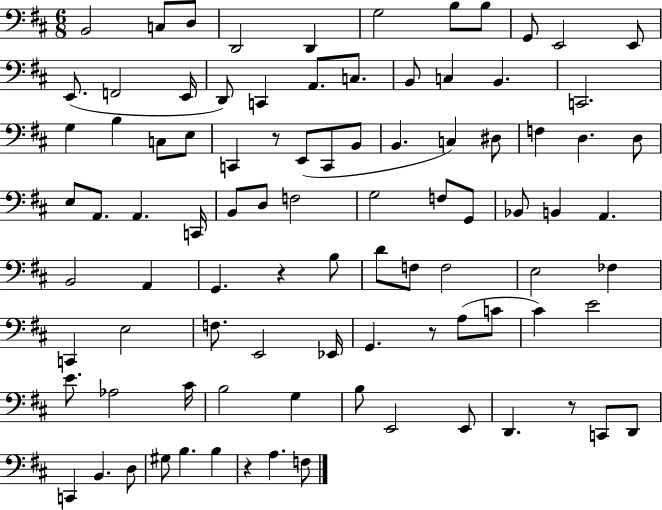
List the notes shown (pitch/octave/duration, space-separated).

B2/h C3/e D3/e D2/h D2/q G3/h B3/e B3/e G2/e E2/h E2/e E2/e. F2/h E2/s D2/e C2/q A2/e. C3/e. B2/e C3/q B2/q. C2/h. G3/q B3/q C3/e E3/e C2/q R/e E2/e C2/e B2/e B2/q. C3/q D#3/e F3/q D3/q. D3/e E3/e A2/e. A2/q. C2/s B2/e D3/e F3/h G3/h F3/e G2/e Bb2/e B2/q A2/q. B2/h A2/q G2/q. R/q B3/e D4/e F3/e F3/h E3/h Fb3/q C2/q E3/h F3/e. E2/h Eb2/s G2/q. R/e A3/e C4/e C#4/q E4/h E4/e. Ab3/h C#4/s B3/h G3/q B3/e E2/h E2/e D2/q. R/e C2/e D2/e C2/q B2/q. D3/e G#3/e B3/q. B3/q R/q A3/q. F3/e